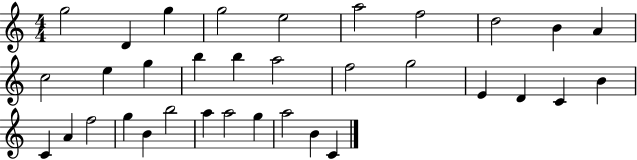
G5/h D4/q G5/q G5/h E5/h A5/h F5/h D5/h B4/q A4/q C5/h E5/q G5/q B5/q B5/q A5/h F5/h G5/h E4/q D4/q C4/q B4/q C4/q A4/q F5/h G5/q B4/q B5/h A5/q A5/h G5/q A5/h B4/q C4/q